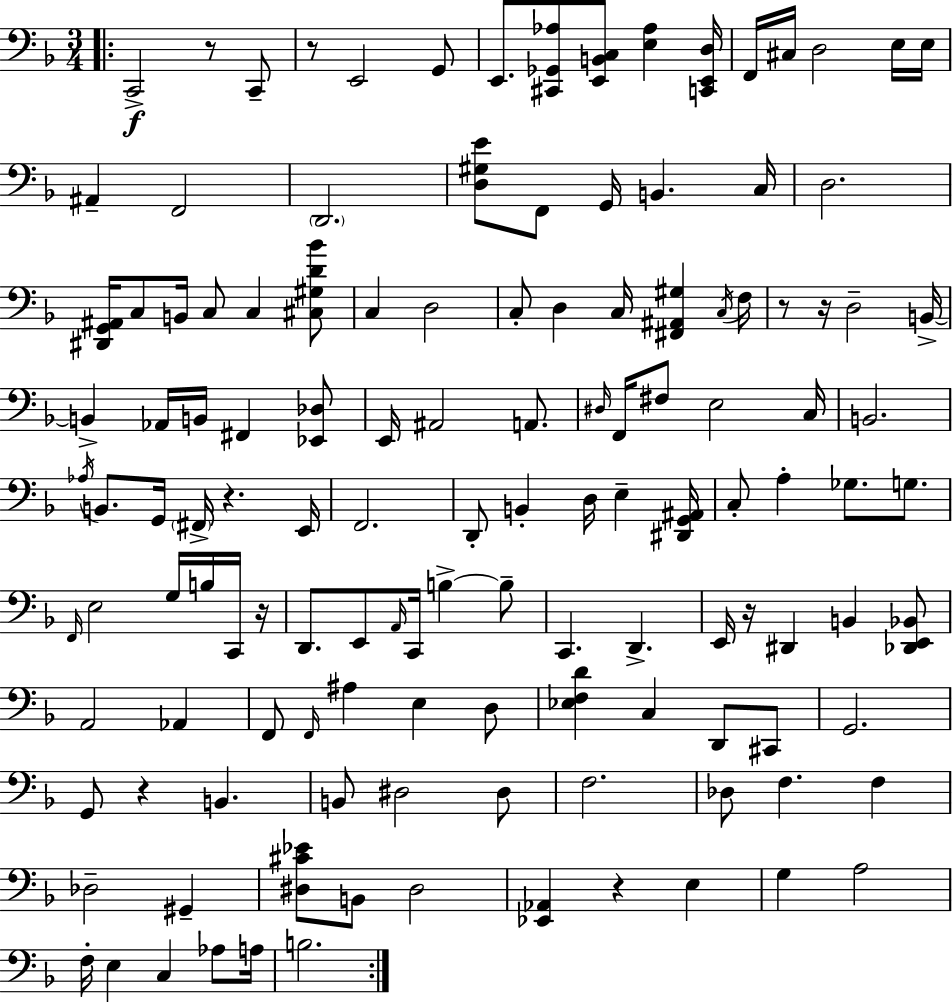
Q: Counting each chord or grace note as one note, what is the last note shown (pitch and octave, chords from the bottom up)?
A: B3